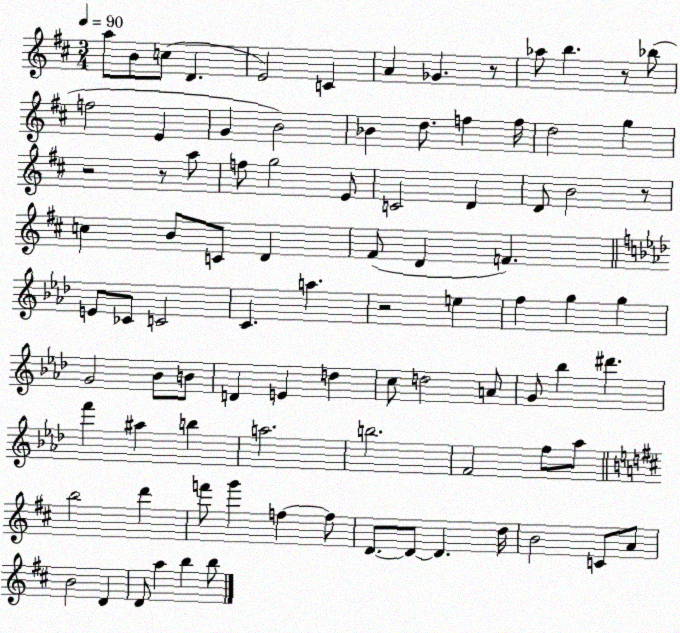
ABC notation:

X:1
T:
M:3/4
L:1/8
Q:1/4=90
K:D
a B (=c D3 | E4) =C2 | A2 _G3 z | _a b3 z (_b |
=f4 E2 | G2 B4) | _B2 d3/2 =f2 =f/2 | d4 g2 |
z4 z a | =f g4 E | =C4 D2 | D B4 z |
=c2 B =C D2 | (F D2 =F3) ||
K:Ab
=E _C =C4 | C3 =a3 | z4 =e2 | f2 g2 g2 |
G4 B =B | =D2 =E2 =d2 | c =d4 =A | G b2 ^d'3 |
f'2 ^a2 =b2 | =a6 | =b6 | F4 f a ||
K:Bm
b4 d'2 | =f' g'2 =f2- =f | D3/2- D- D3 d/2 | B4 =C A |
B4 D2 | D a2 b2 b |]